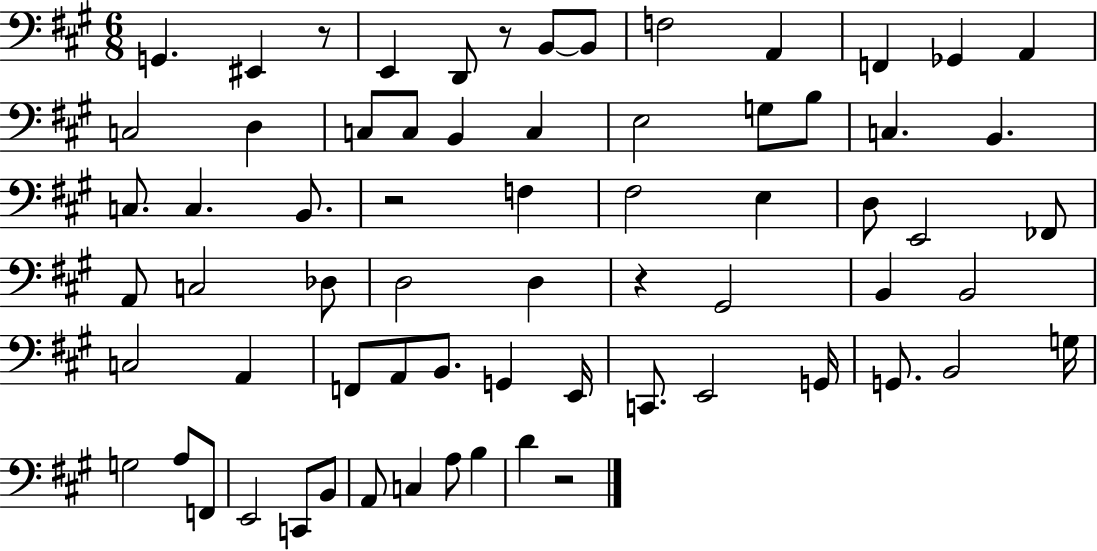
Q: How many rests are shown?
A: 5